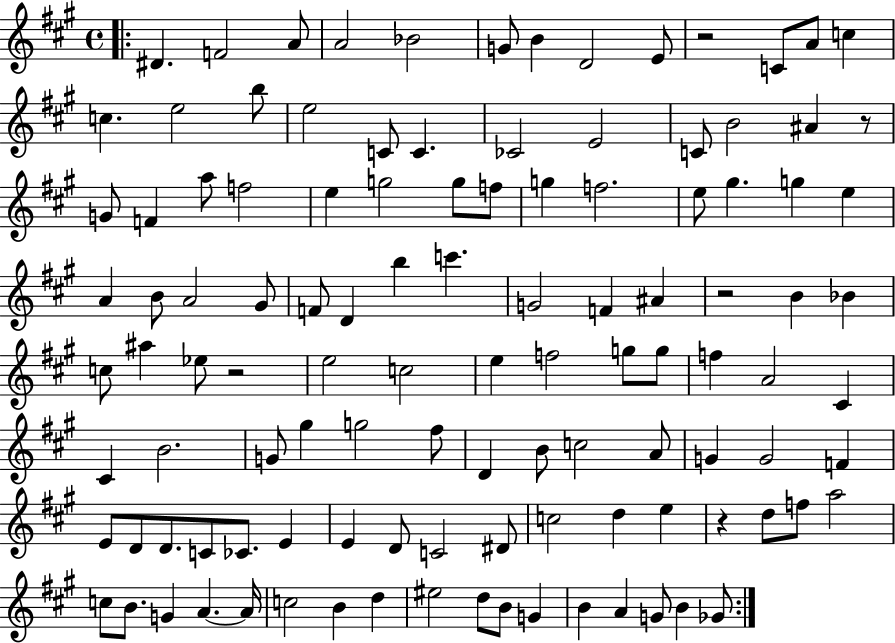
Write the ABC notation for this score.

X:1
T:
M:C
L:1/8
K:A
|: ^D3 =F4 A | A4 _B4 | =G B2 D4 E | z4 =C A =c2 |
=c3 e4 b | e4 =C =C3 | _C4 E4 | =C B4 ^A2 z |
=G =F2 a =f4 | e2 =g4 =g =f | =g2 =f6 | e g3 =g2 e2 |
A2 B A4 G | =F D2 b2 =c'3 | =G4 =F2 ^A2 | z4 B2 _B2 |
=c ^a2 _e z4 | e4 =c4 | e2 =f4 =g =g | =f2 A4 C2 |
C2 B6 | =G ^g2 =g4 f | D2 B =c4 A | =G2 =G4 =F2 |
E D D3/2 =C _C3/2 E2 | E2 D =C4 ^D | =c4 d2 e2 | z2 d =f a4 |
=c B3/2 =G2 A3- A/2 | =c4 B2 d2 | ^e4 d B =G2 | B2 A2 =G B2 _G :|